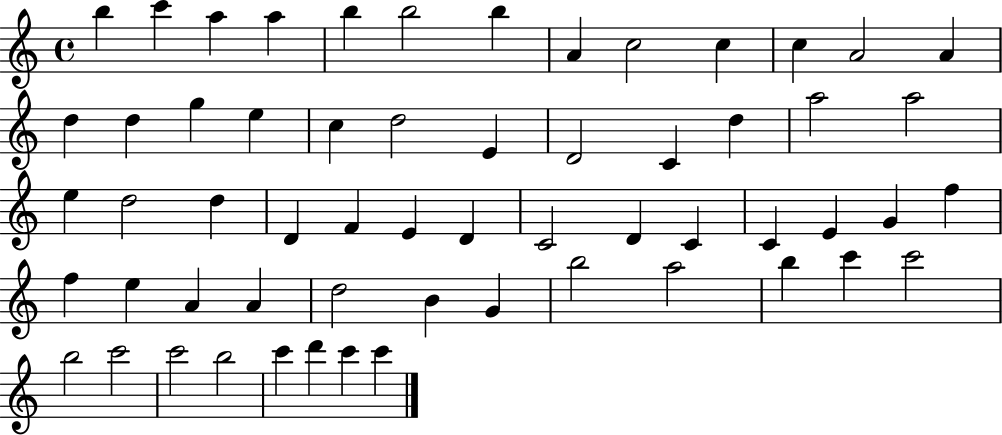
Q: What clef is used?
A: treble